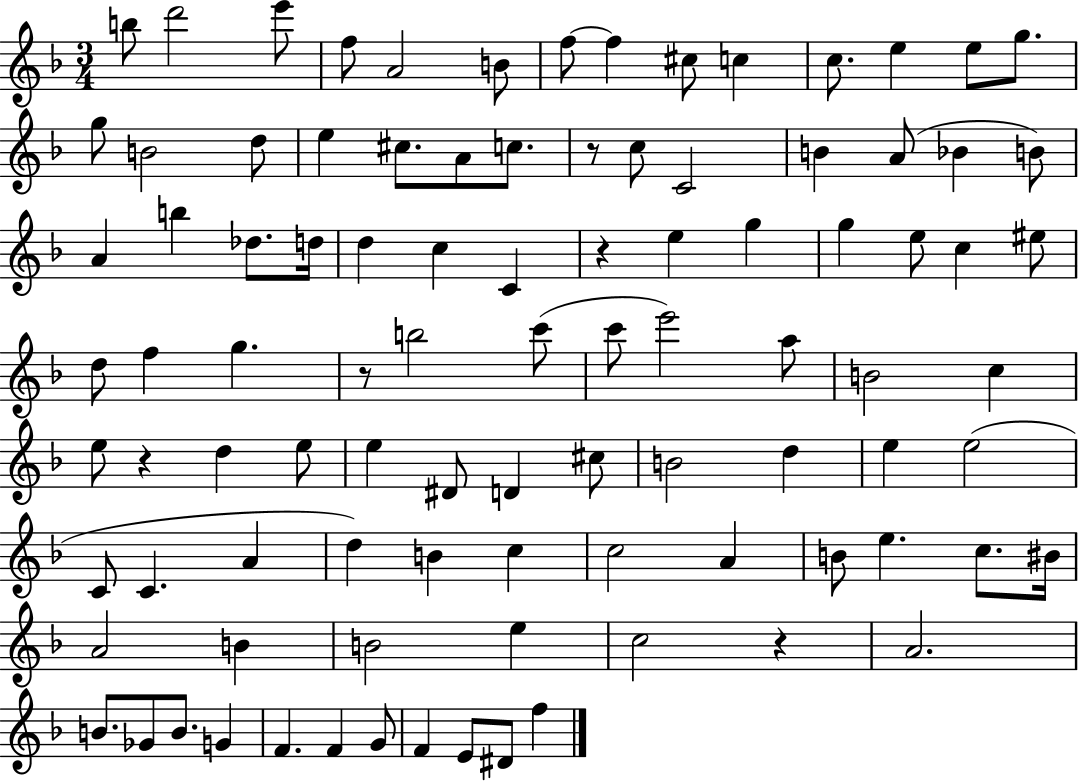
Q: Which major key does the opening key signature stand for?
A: F major